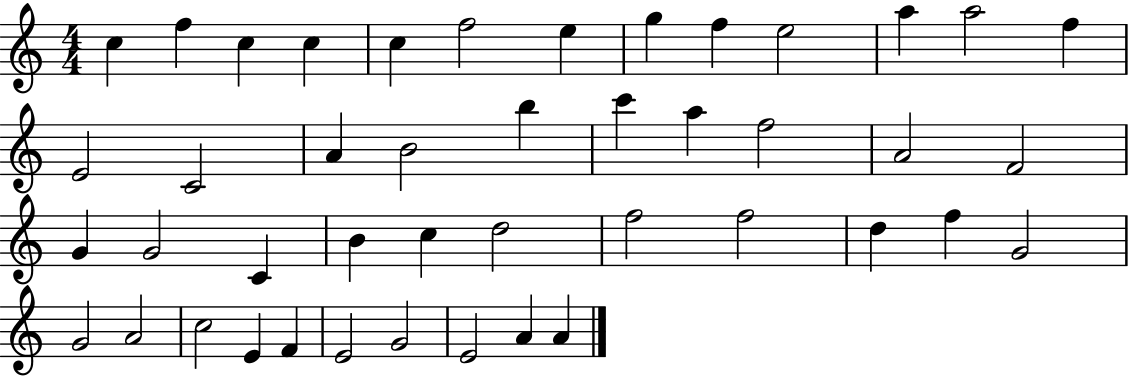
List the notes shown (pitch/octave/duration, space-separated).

C5/q F5/q C5/q C5/q C5/q F5/h E5/q G5/q F5/q E5/h A5/q A5/h F5/q E4/h C4/h A4/q B4/h B5/q C6/q A5/q F5/h A4/h F4/h G4/q G4/h C4/q B4/q C5/q D5/h F5/h F5/h D5/q F5/q G4/h G4/h A4/h C5/h E4/q F4/q E4/h G4/h E4/h A4/q A4/q